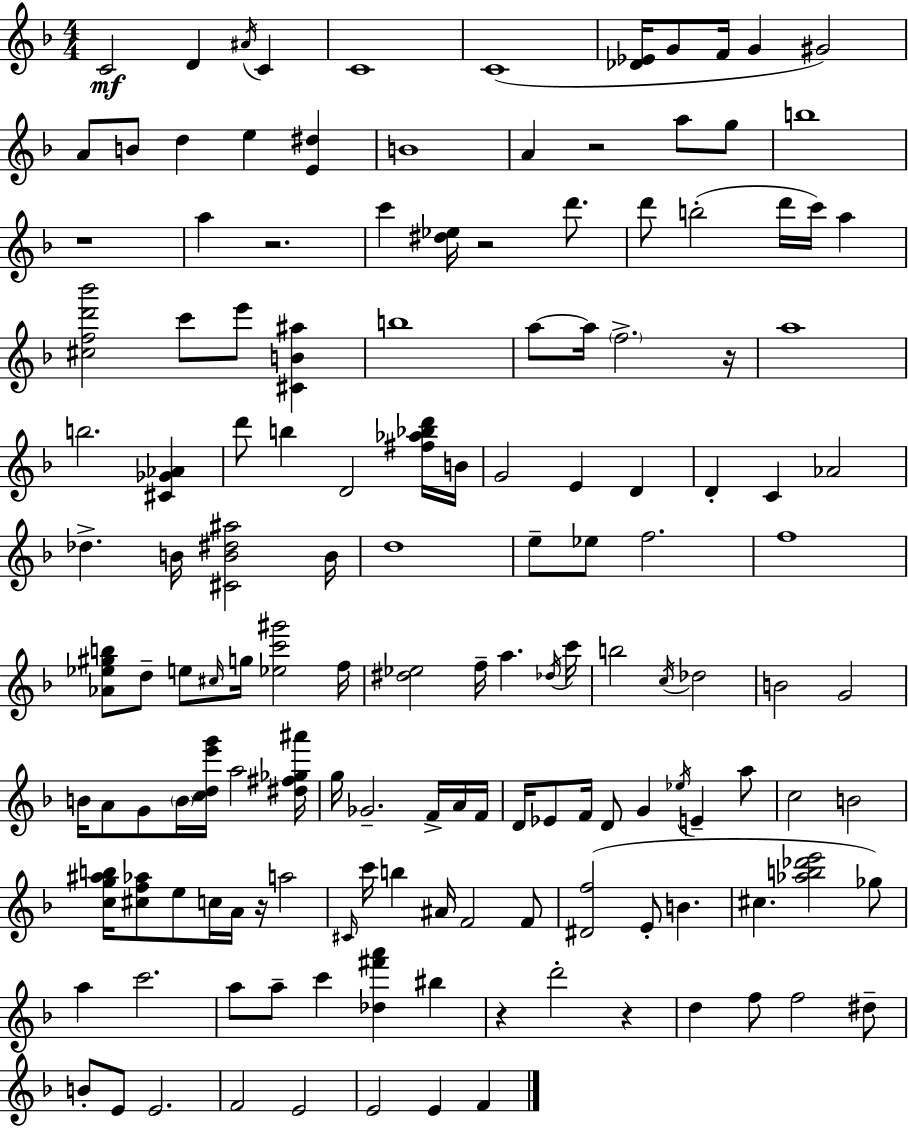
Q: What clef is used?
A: treble